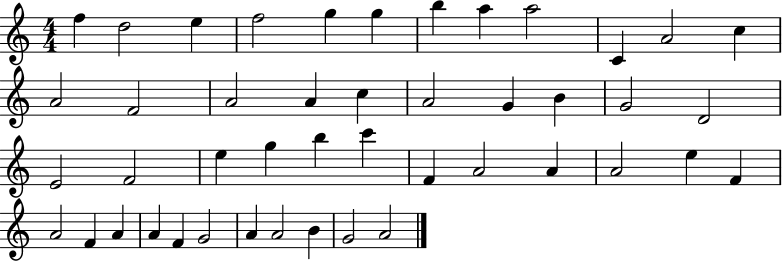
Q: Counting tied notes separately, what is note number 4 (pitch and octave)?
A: F5